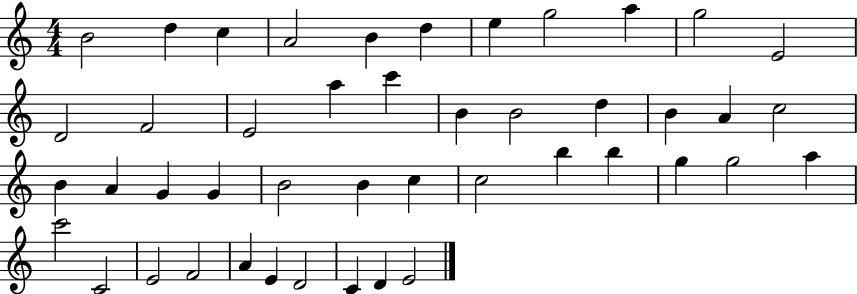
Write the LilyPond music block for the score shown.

{
  \clef treble
  \numericTimeSignature
  \time 4/4
  \key c \major
  b'2 d''4 c''4 | a'2 b'4 d''4 | e''4 g''2 a''4 | g''2 e'2 | \break d'2 f'2 | e'2 a''4 c'''4 | b'4 b'2 d''4 | b'4 a'4 c''2 | \break b'4 a'4 g'4 g'4 | b'2 b'4 c''4 | c''2 b''4 b''4 | g''4 g''2 a''4 | \break c'''2 c'2 | e'2 f'2 | a'4 e'4 d'2 | c'4 d'4 e'2 | \break \bar "|."
}